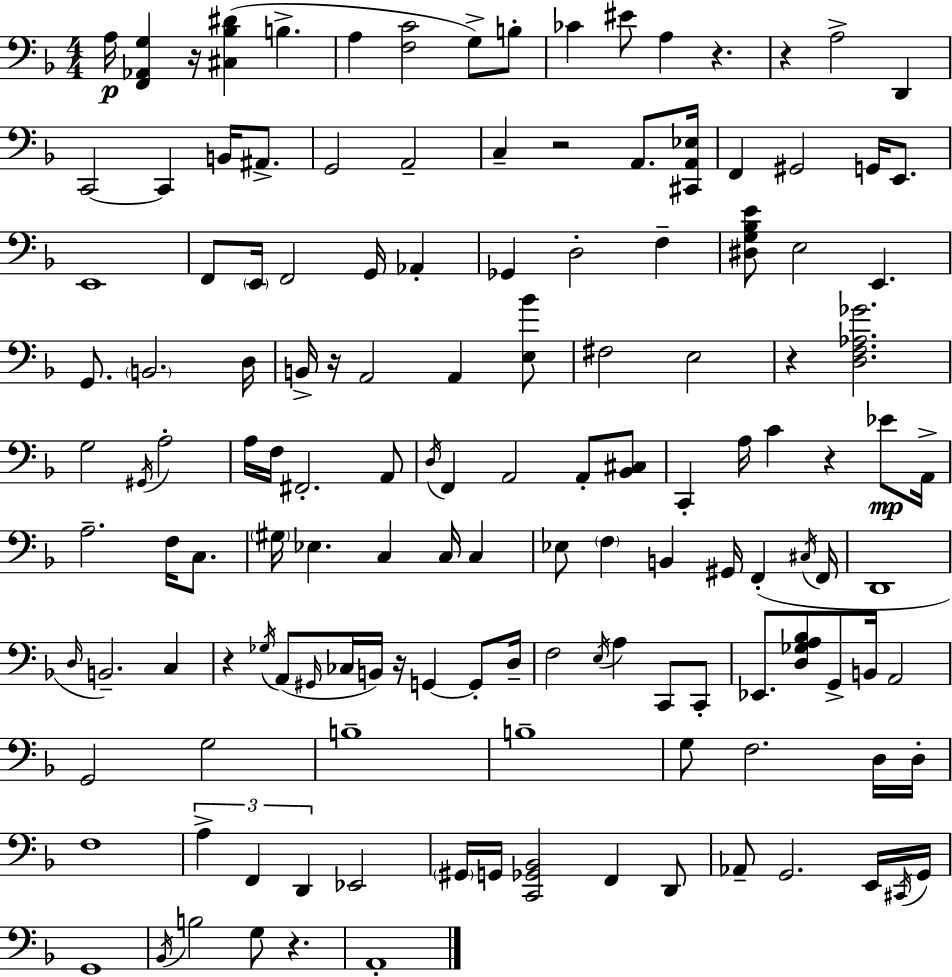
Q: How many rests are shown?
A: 10